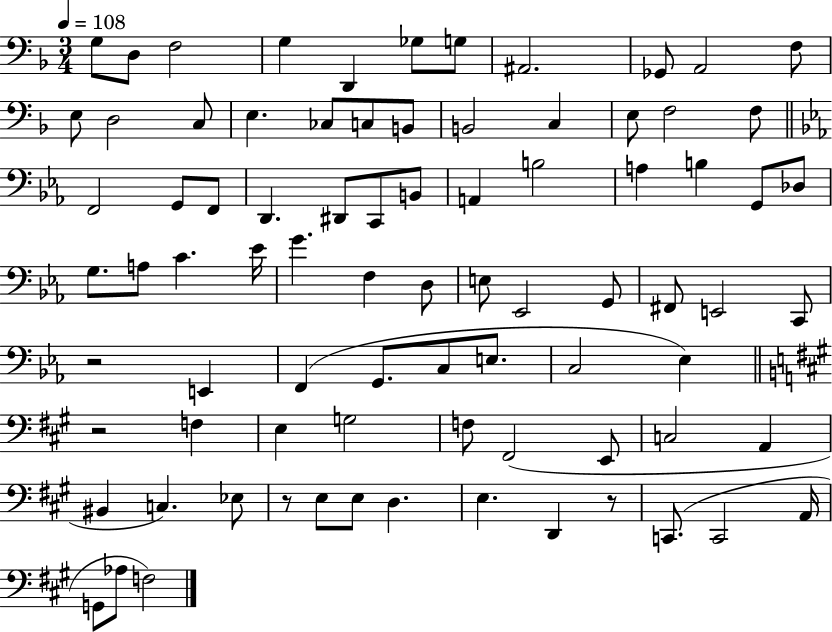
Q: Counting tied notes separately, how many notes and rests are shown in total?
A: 82